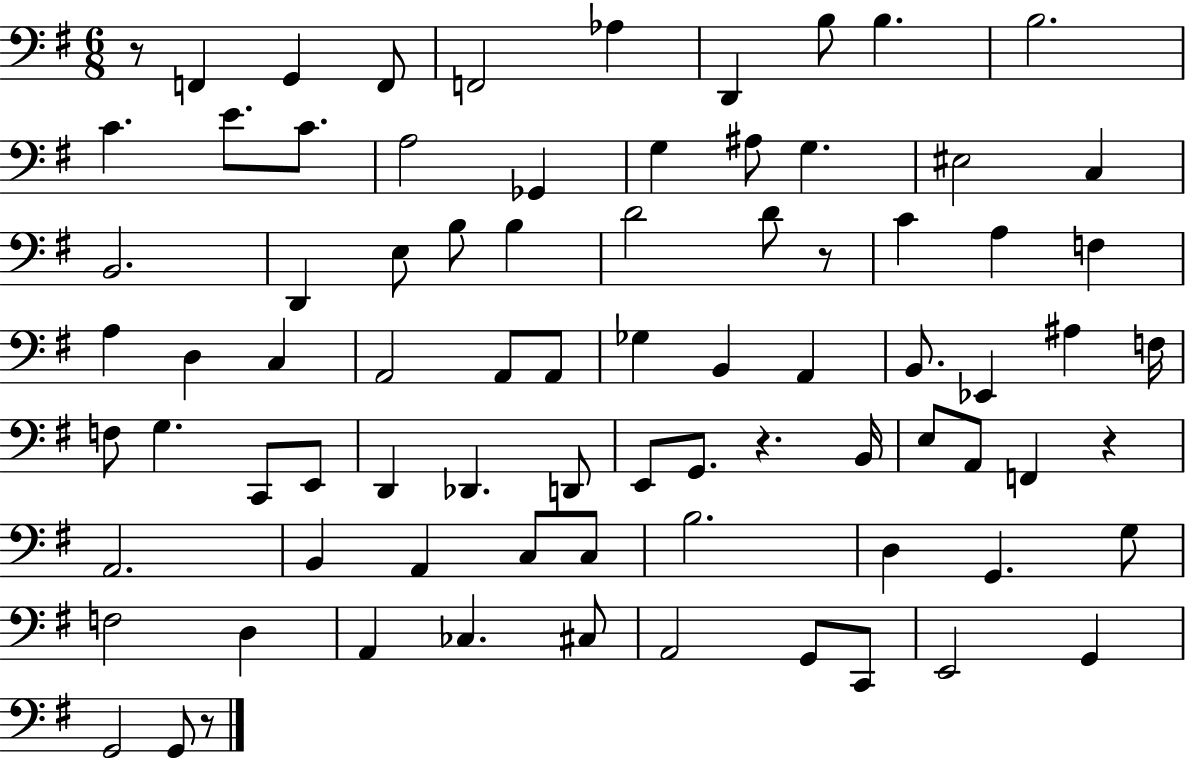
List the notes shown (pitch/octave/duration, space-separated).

R/e F2/q G2/q F2/e F2/h Ab3/q D2/q B3/e B3/q. B3/h. C4/q. E4/e. C4/e. A3/h Gb2/q G3/q A#3/e G3/q. E#3/h C3/q B2/h. D2/q E3/e B3/e B3/q D4/h D4/e R/e C4/q A3/q F3/q A3/q D3/q C3/q A2/h A2/e A2/e Gb3/q B2/q A2/q B2/e. Eb2/q A#3/q F3/s F3/e G3/q. C2/e E2/e D2/q Db2/q. D2/e E2/e G2/e. R/q. B2/s E3/e A2/e F2/q R/q A2/h. B2/q A2/q C3/e C3/e B3/h. D3/q G2/q. G3/e F3/h D3/q A2/q Cb3/q. C#3/e A2/h G2/e C2/e E2/h G2/q G2/h G2/e R/e